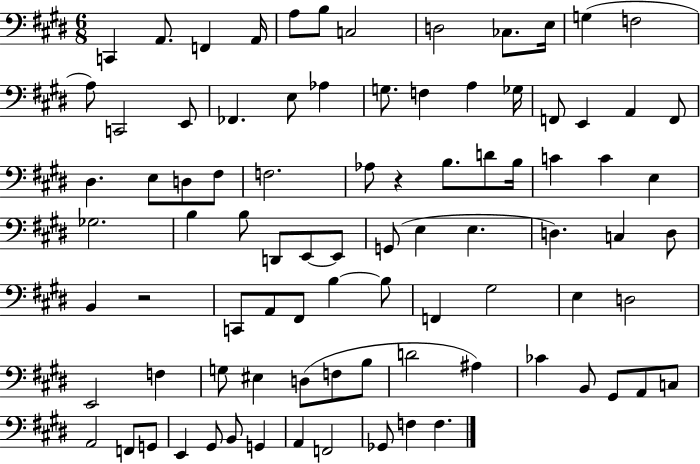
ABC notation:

X:1
T:
M:6/8
L:1/8
K:E clef=bass
=C,,2 A,,3/2 =F,,2 A,,/2 | A, B, =C,4 | =D,4 _C,3/2 E,/2 | (=G,2 =F,4 |
A,) =C,,4 E,, | _F,,3 E, _A,2 | =G,3/2 =F,2 A,2 _G,/2 | =F,, E,,2 A,,2 =F,, |
D,3 E, =D, F, | =F,6 | _A, z2 B,3/2 =D B,/2 | =C2 =C2 E,2 |
_G,6 | B,2 B, =D,, E,,- E,, | (=G,, E,2 E,3 | =D,3) =C,2 =D, |
B,,2 z4 | =C,, A,, F,, B,2- B, | =F,,2 G,4 | E,2 =D,4 |
E,,4 =F,2 | =G, ^E,2 (=D, =F, B, | =D4 ^A,2) | _C2 B,, G,, A,, =C, |
A,,4 =F,, =G,, | E,,2 G,, B,, =G,,2 | A,,2 =F,,4 | _G,, =F,2 =F,3 |]